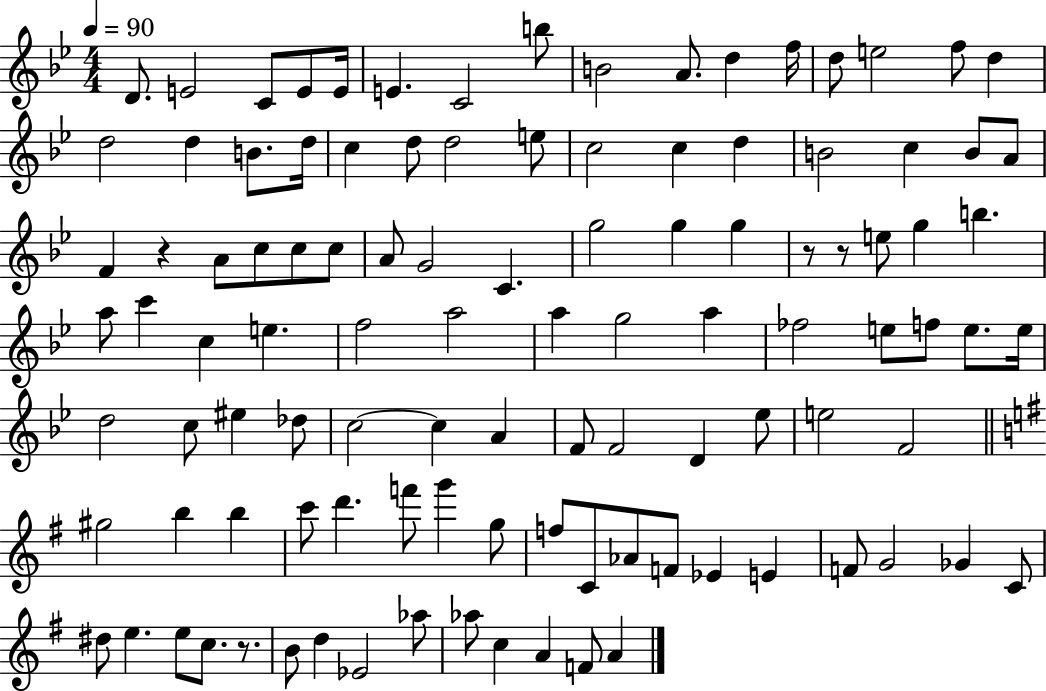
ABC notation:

X:1
T:
M:4/4
L:1/8
Q:1/4=90
K:Bb
D3/2 =E4 C =E =E/2 | =E3 C4 =b | =B4 A3/2 d2 f/2 | d =e4 f d2 |
d4 d2 =B3/2 d/2 | c2 d d4 =e | c4 c2 d2 | =B4 c2 =B A |
F2 z2 A c c c | A G4 C3 | g4 g2 g2 | z z =e g2 =b3 |
a c'2 c2 =e3 | f4 a4 | a2 g4 a2 | _f4 =e =f =e3/2 =e/2 |
d4 c ^e2 _d | c4- c2 A2 | F F4 D2 e | =e4 F4 ||
K:Em
^g4 b2 b2 | c' d'3 =f' g'2 g | =f C _A =F _E2 =E2 | =F G4 _G2 C |
^d e3 e c3/2 z3/2 | B d2 _E4 _a | _a c2 =A2 =F =A2 |]